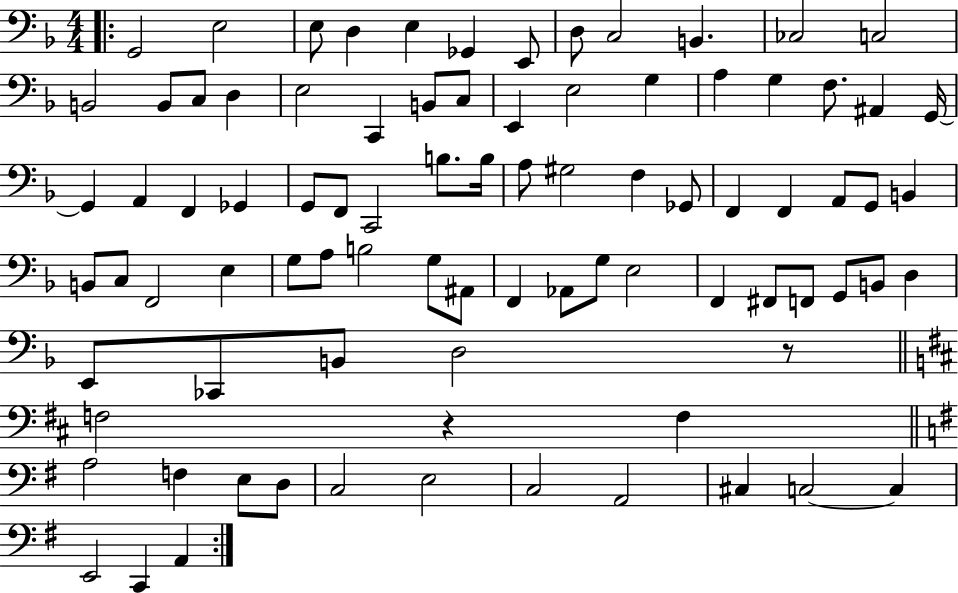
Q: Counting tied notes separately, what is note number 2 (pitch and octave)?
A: E3